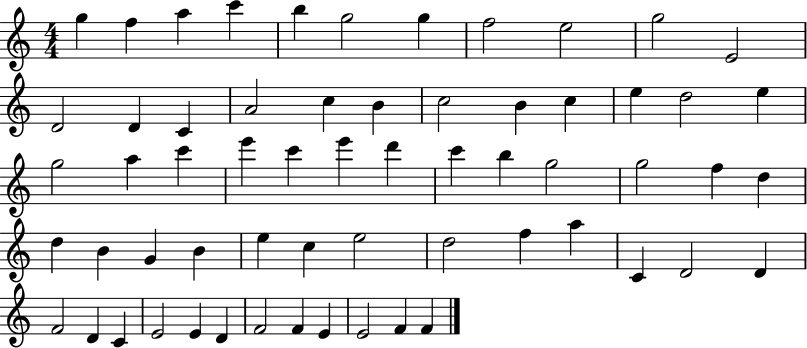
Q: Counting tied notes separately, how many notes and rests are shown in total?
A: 61